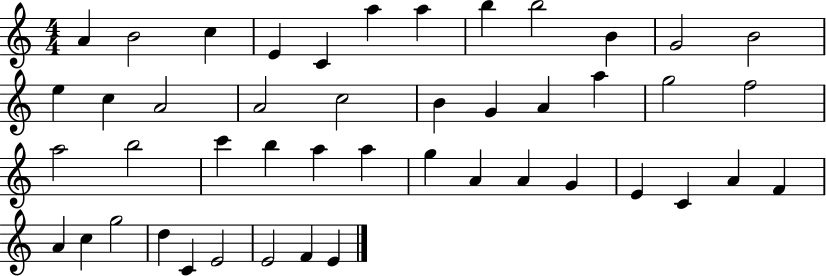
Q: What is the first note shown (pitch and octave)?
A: A4